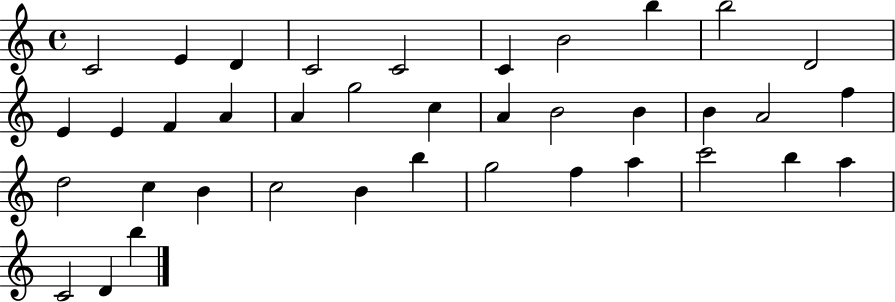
C4/h E4/q D4/q C4/h C4/h C4/q B4/h B5/q B5/h D4/h E4/q E4/q F4/q A4/q A4/q G5/h C5/q A4/q B4/h B4/q B4/q A4/h F5/q D5/h C5/q B4/q C5/h B4/q B5/q G5/h F5/q A5/q C6/h B5/q A5/q C4/h D4/q B5/q